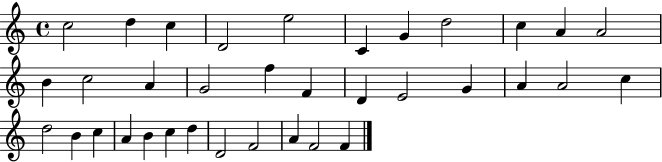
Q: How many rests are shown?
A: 0